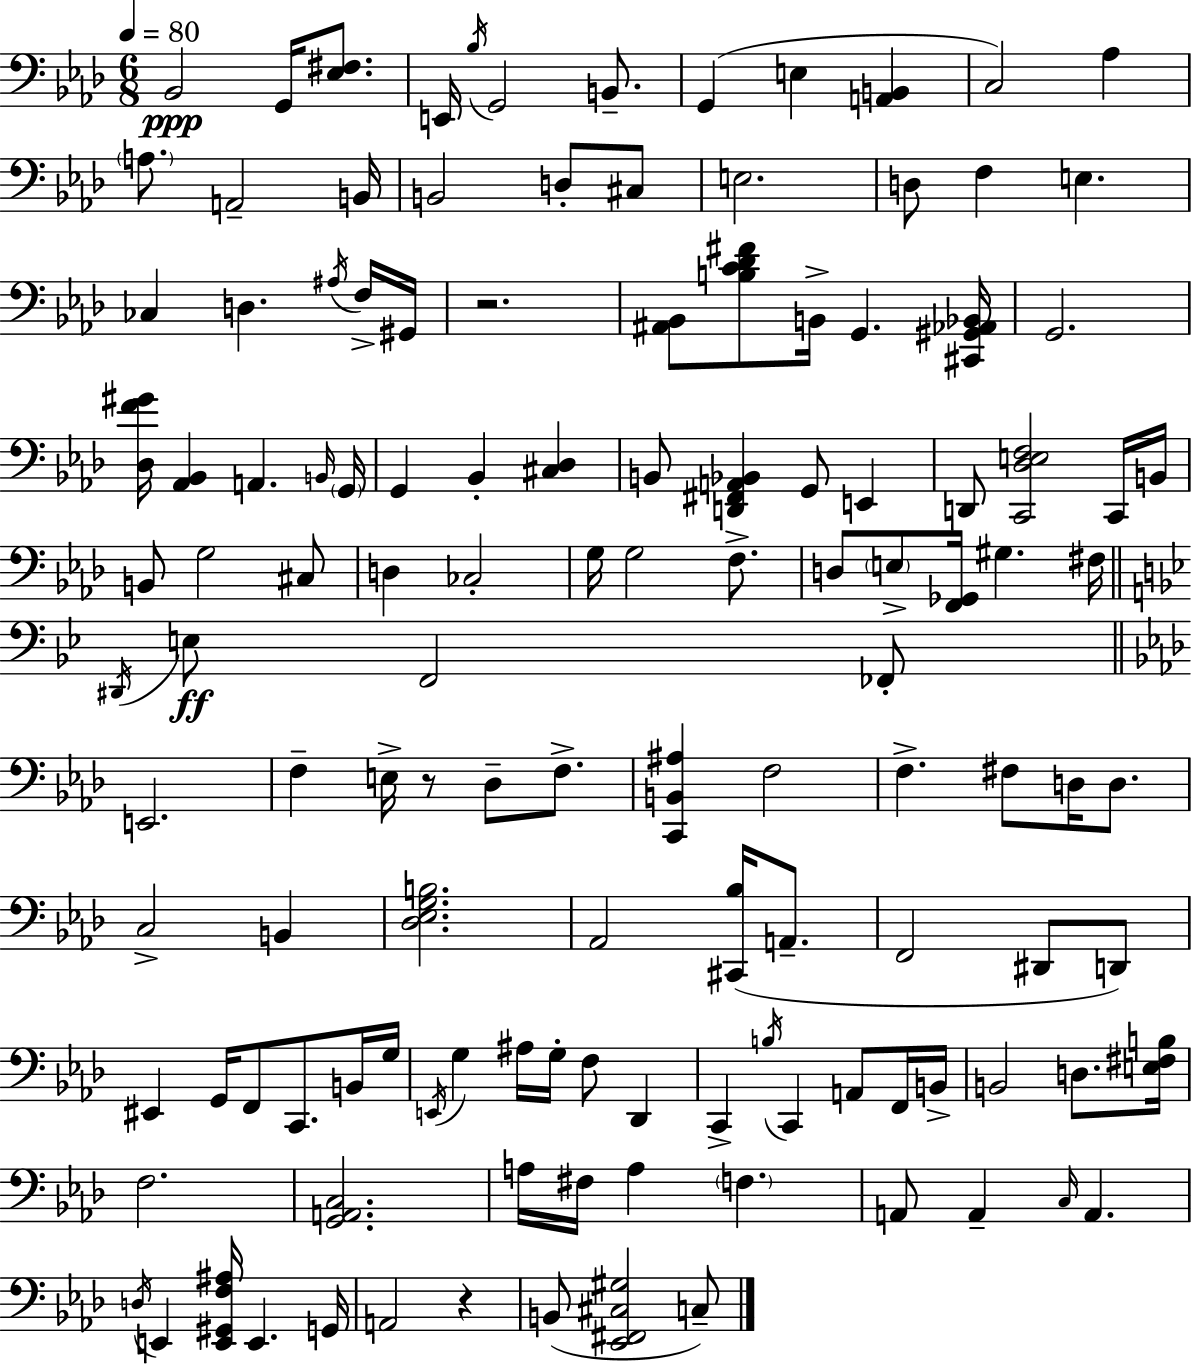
{
  \clef bass
  \numericTimeSignature
  \time 6/8
  \key aes \major
  \tempo 4 = 80
  bes,2\ppp g,16 <ees fis>8. | e,16 \acciaccatura { bes16 } g,2 b,8.-- | g,4( e4 <a, b,>4 | c2) aes4 | \break \parenthesize a8. a,2-- b,16 | b,2 d8-. cis8 | e2. | d8 f4 e4. | \break ces4 d4. \acciaccatura { ais16 } f16-> gis,16 | r2. | <ais, bes,>8 <b c' des' fis'>8 b,16-> g,4. <cis, gis, aes, bes,>16 | g,2. | \break <des f' gis'>16 <aes, bes,>4 a,4. \grace { b,16 } \parenthesize g,16 | g,4 bes,4-. <cis des>4 | b,8 <d, fis, a, bes,>4 g,8 e,4 | d,8 <c, des e f>2 c,16 b,16 | \break b,8 g2 cis8 | d4 ces2-. | g16 g2 f8.-> | d8 \parenthesize e8-> <f, ges,>16 gis4. fis16 | \break \bar "||" \break \key bes \major \acciaccatura { dis,16 } e8\ff f,2 fes,8-. | \bar "||" \break \key aes \major e,2. | f4-- e16-> r8 des8-- f8.-> | <c, b, ais>4 f2 | f4.-> fis8 d16 d8. | \break c2-> b,4 | <des ees g b>2. | aes,2 <cis, bes>16( a,8.-- | f,2 dis,8 d,8) | \break eis,4 g,16 f,8 c,8. b,16 g16 | \acciaccatura { e,16 } g4 ais16 g16-. f8 des,4 | c,4-> \acciaccatura { b16 } c,4 a,8 f,16 b,16-> | b,2 d8. <e fis b>16 | \break f2. | <g, a, c>2. | a16 fis16 a4 \parenthesize f4. | a,8 a,4-- \grace { c16 } a,4. | \break \acciaccatura { d16 } e,4 <e, gis, f ais>16 e,4. g,16 | a,2 r4 | b,8( <ees, fis, cis gis>2 c8--) | \bar "|."
}